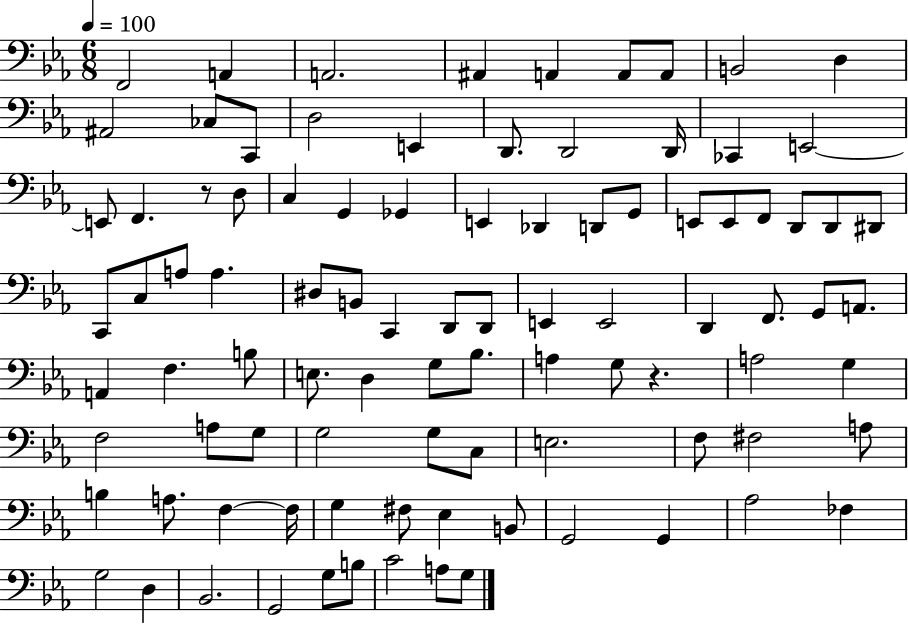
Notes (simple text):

F2/h A2/q A2/h. A#2/q A2/q A2/e A2/e B2/h D3/q A#2/h Cb3/e C2/e D3/h E2/q D2/e. D2/h D2/s Cb2/q E2/h E2/e F2/q. R/e D3/e C3/q G2/q Gb2/q E2/q Db2/q D2/e G2/e E2/e E2/e F2/e D2/e D2/e D#2/e C2/e C3/e A3/e A3/q. D#3/e B2/e C2/q D2/e D2/e E2/q E2/h D2/q F2/e. G2/e A2/e. A2/q F3/q. B3/e E3/e. D3/q G3/e Bb3/e. A3/q G3/e R/q. A3/h G3/q F3/h A3/e G3/e G3/h G3/e C3/e E3/h. F3/e F#3/h A3/e B3/q A3/e. F3/q F3/s G3/q F#3/e Eb3/q B2/e G2/h G2/q Ab3/h Fb3/q G3/h D3/q Bb2/h. G2/h G3/e B3/e C4/h A3/e G3/e